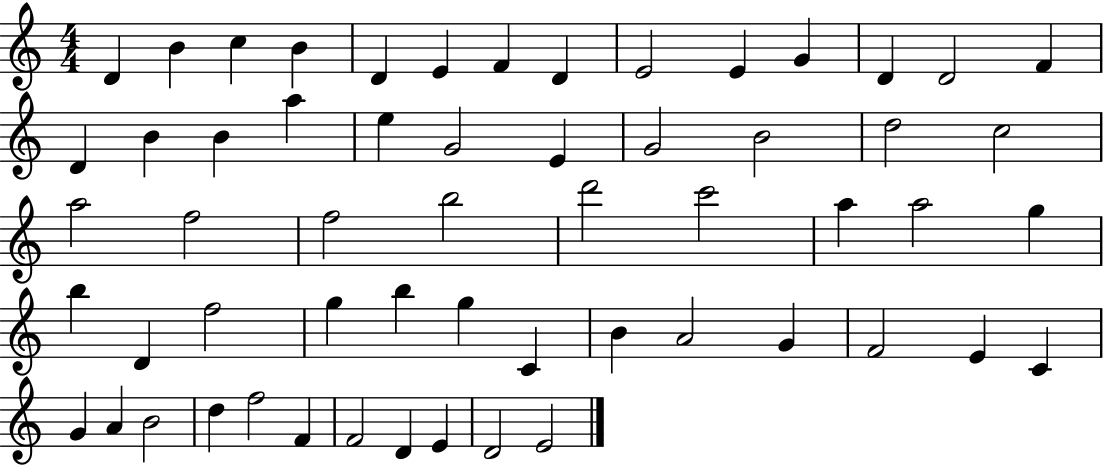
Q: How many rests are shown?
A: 0